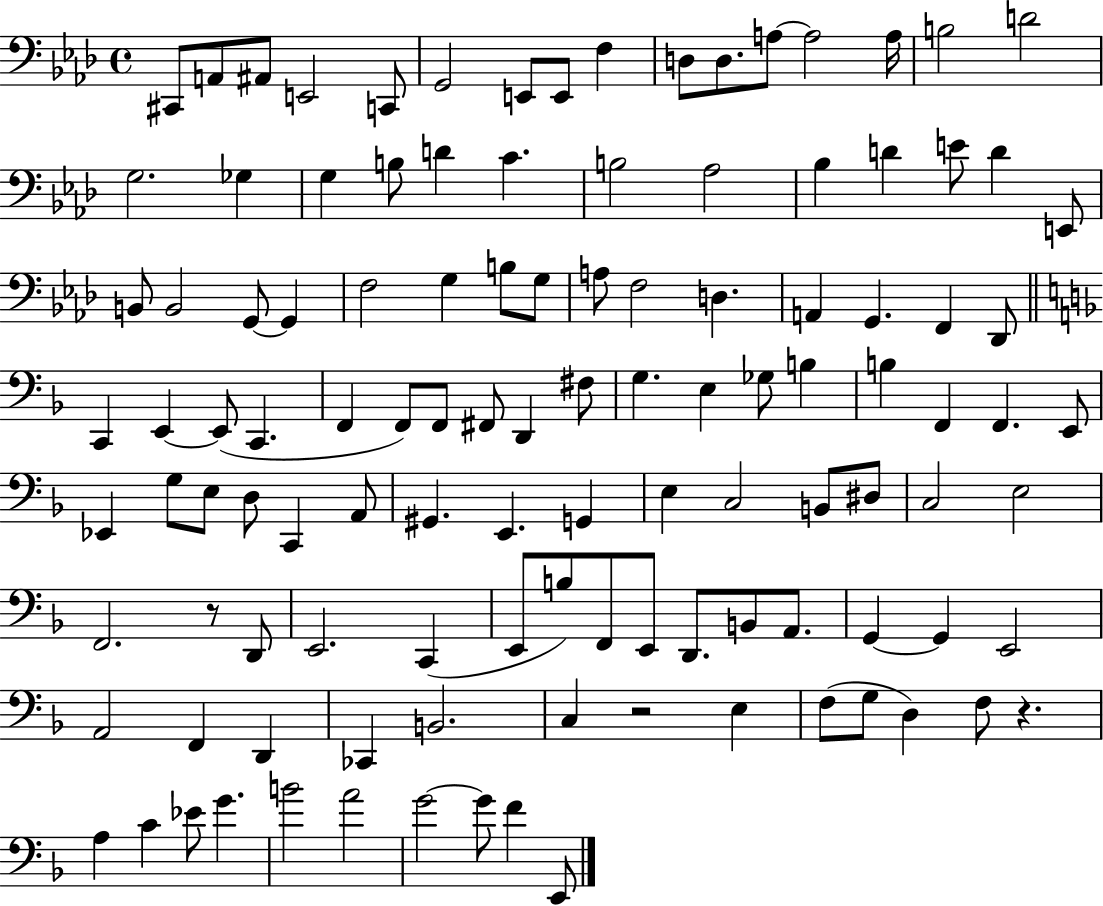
{
  \clef bass
  \time 4/4
  \defaultTimeSignature
  \key aes \major
  cis,8 a,8 ais,8 e,2 c,8 | g,2 e,8 e,8 f4 | d8 d8. a8~ a2 a16 | b2 d'2 | \break g2. ges4 | g4 b8 d'4 c'4. | b2 aes2 | bes4 d'4 e'8 d'4 e,8 | \break b,8 b,2 g,8~ g,4 | f2 g4 b8 g8 | a8 f2 d4. | a,4 g,4. f,4 des,8 | \break \bar "||" \break \key f \major c,4 e,4~ e,8( c,4. | f,4 f,8) f,8 fis,8 d,4 fis8 | g4. e4 ges8 b4 | b4 f,4 f,4. e,8 | \break ees,4 g8 e8 d8 c,4 a,8 | gis,4. e,4. g,4 | e4 c2 b,8 dis8 | c2 e2 | \break f,2. r8 d,8 | e,2. c,4( | e,8 b8) f,8 e,8 d,8. b,8 a,8. | g,4~ g,4 e,2 | \break a,2 f,4 d,4 | ces,4 b,2. | c4 r2 e4 | f8( g8 d4) f8 r4. | \break a4 c'4 ees'8 g'4. | b'2 a'2 | g'2~ g'8 f'4 e,8 | \bar "|."
}